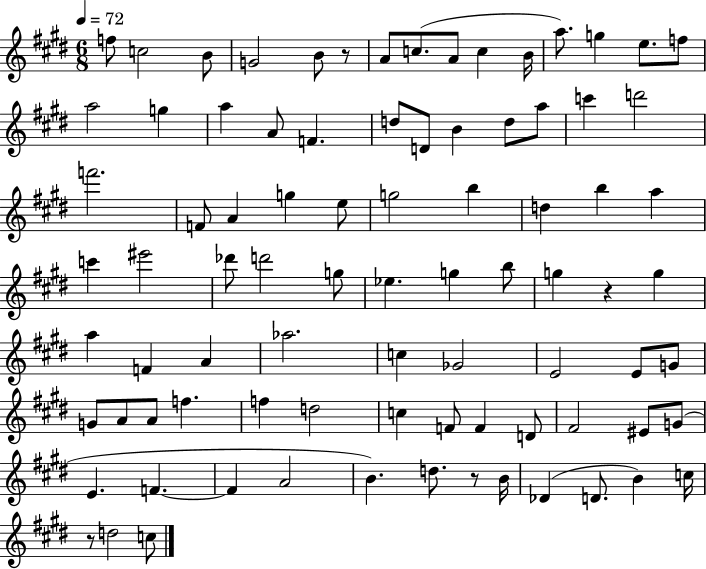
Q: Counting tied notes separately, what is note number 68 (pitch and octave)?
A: G4